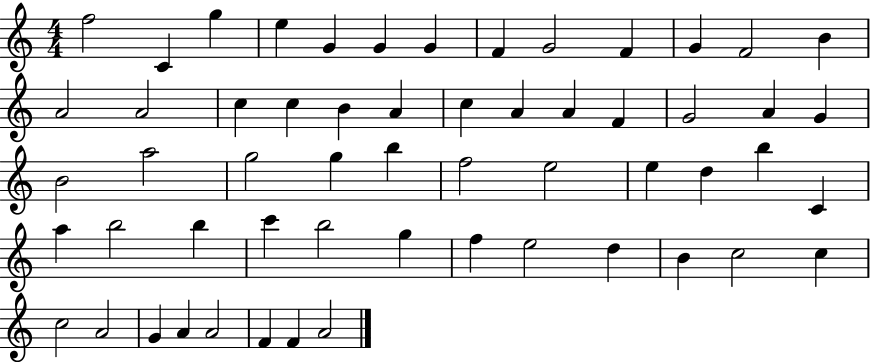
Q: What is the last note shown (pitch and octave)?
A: A4